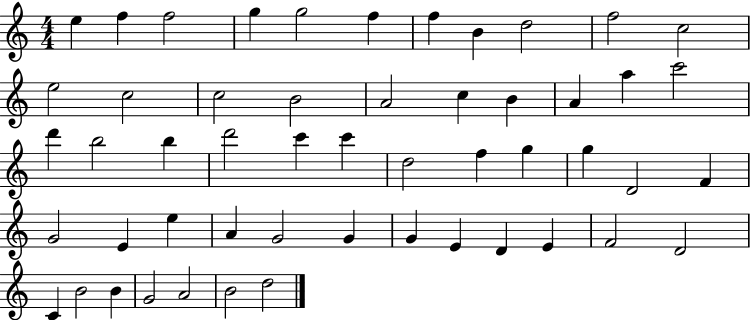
E5/q F5/q F5/h G5/q G5/h F5/q F5/q B4/q D5/h F5/h C5/h E5/h C5/h C5/h B4/h A4/h C5/q B4/q A4/q A5/q C6/h D6/q B5/h B5/q D6/h C6/q C6/q D5/h F5/q G5/q G5/q D4/h F4/q G4/h E4/q E5/q A4/q G4/h G4/q G4/q E4/q D4/q E4/q F4/h D4/h C4/q B4/h B4/q G4/h A4/h B4/h D5/h